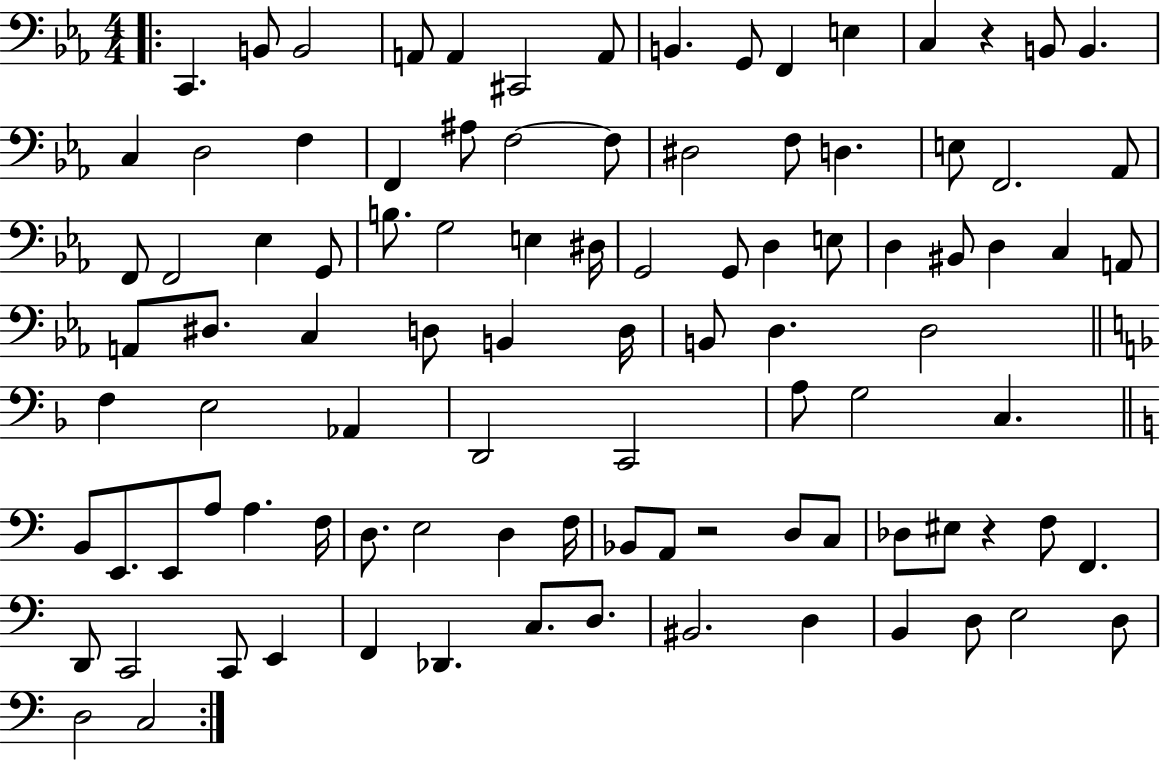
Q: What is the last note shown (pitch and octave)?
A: C3